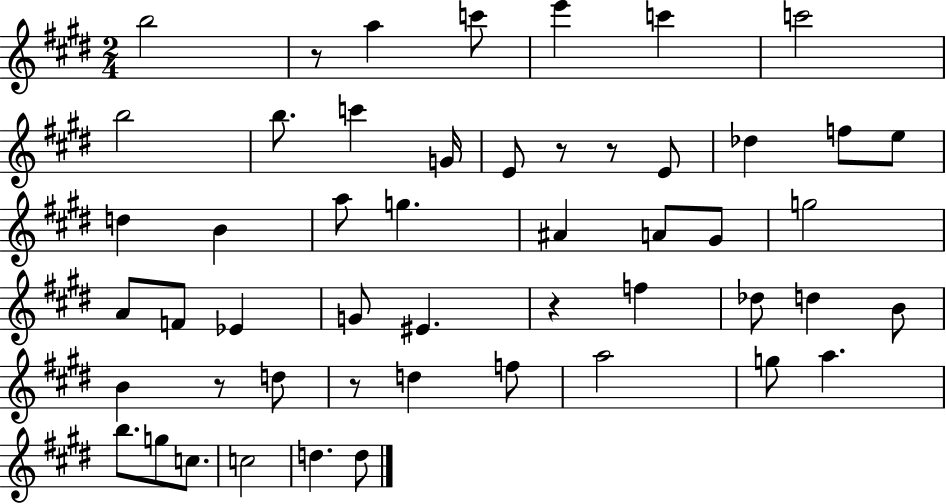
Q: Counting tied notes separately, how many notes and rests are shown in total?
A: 51